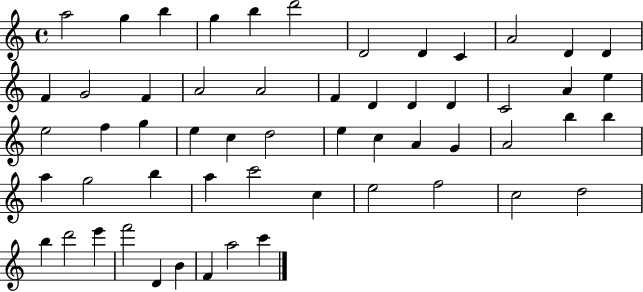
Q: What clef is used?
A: treble